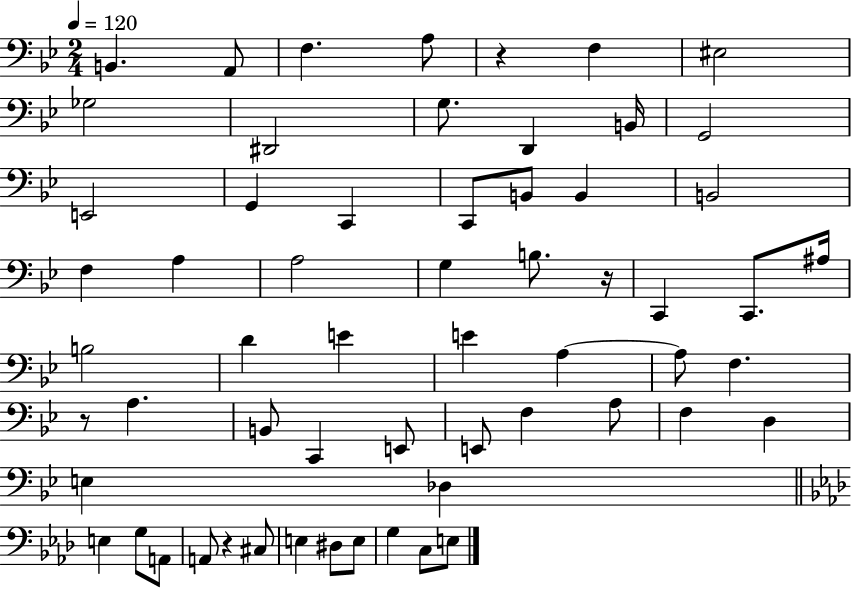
{
  \clef bass
  \numericTimeSignature
  \time 2/4
  \key bes \major
  \tempo 4 = 120
  b,4. a,8 | f4. a8 | r4 f4 | eis2 | \break ges2 | dis,2 | g8. d,4 b,16 | g,2 | \break e,2 | g,4 c,4 | c,8 b,8 b,4 | b,2 | \break f4 a4 | a2 | g4 b8. r16 | c,4 c,8. ais16 | \break b2 | d'4 e'4 | e'4 a4~ | a8 f4. | \break r8 a4. | b,8 c,4 e,8 | e,8 f4 a8 | f4 d4 | \break e4 des4 | \bar "||" \break \key aes \major e4 g8 a,8 | a,8 r4 cis8 | e4 dis8 e8 | g4 c8 e8 | \break \bar "|."
}